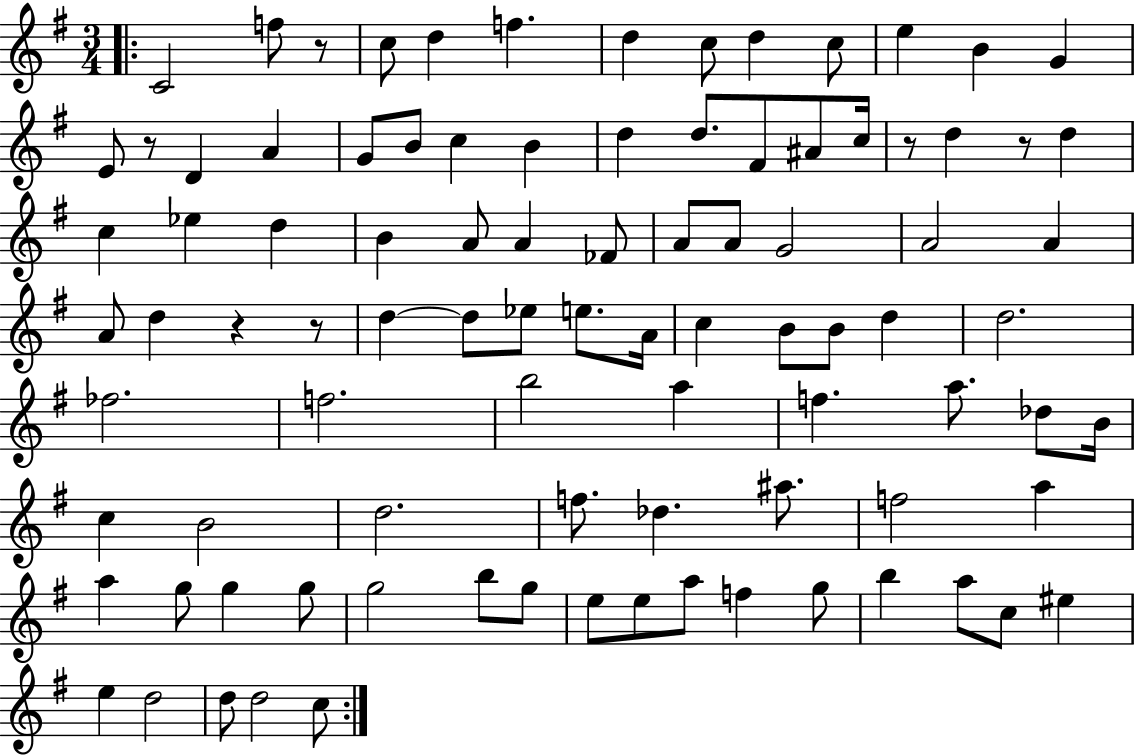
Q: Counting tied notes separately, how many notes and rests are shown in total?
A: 93